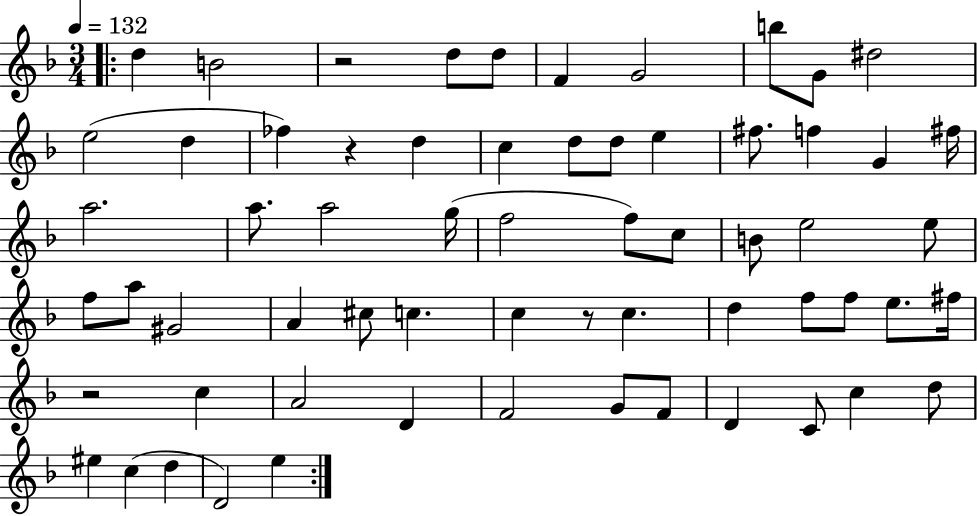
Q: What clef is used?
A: treble